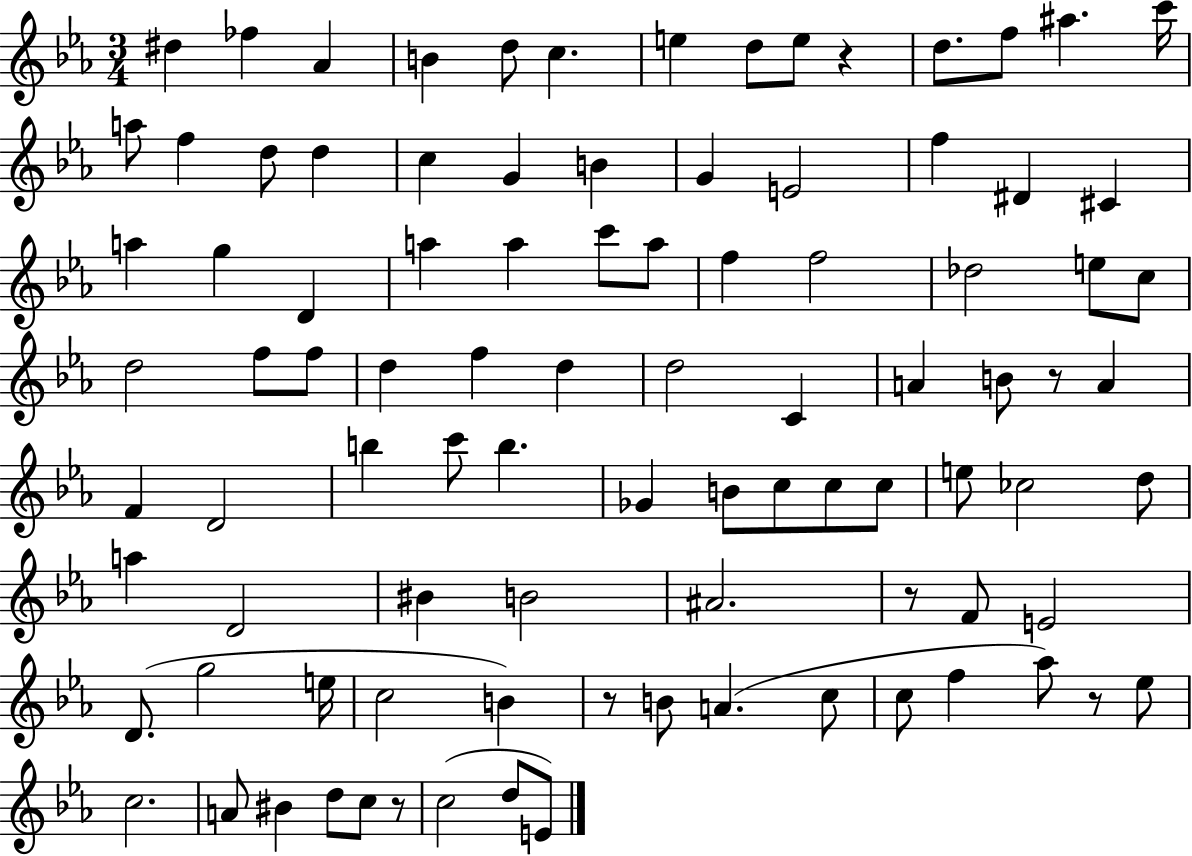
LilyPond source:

{
  \clef treble
  \numericTimeSignature
  \time 3/4
  \key ees \major
  dis''4 fes''4 aes'4 | b'4 d''8 c''4. | e''4 d''8 e''8 r4 | d''8. f''8 ais''4. c'''16 | \break a''8 f''4 d''8 d''4 | c''4 g'4 b'4 | g'4 e'2 | f''4 dis'4 cis'4 | \break a''4 g''4 d'4 | a''4 a''4 c'''8 a''8 | f''4 f''2 | des''2 e''8 c''8 | \break d''2 f''8 f''8 | d''4 f''4 d''4 | d''2 c'4 | a'4 b'8 r8 a'4 | \break f'4 d'2 | b''4 c'''8 b''4. | ges'4 b'8 c''8 c''8 c''8 | e''8 ces''2 d''8 | \break a''4 d'2 | bis'4 b'2 | ais'2. | r8 f'8 e'2 | \break d'8.( g''2 e''16 | c''2 b'4) | r8 b'8 a'4.( c''8 | c''8 f''4 aes''8) r8 ees''8 | \break c''2. | a'8 bis'4 d''8 c''8 r8 | c''2( d''8 e'8) | \bar "|."
}